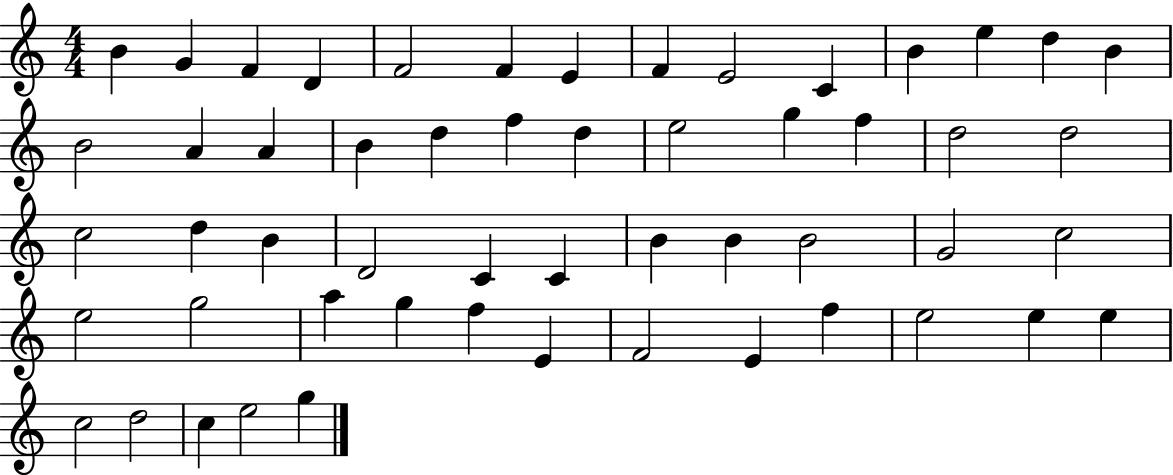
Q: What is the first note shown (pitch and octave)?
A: B4